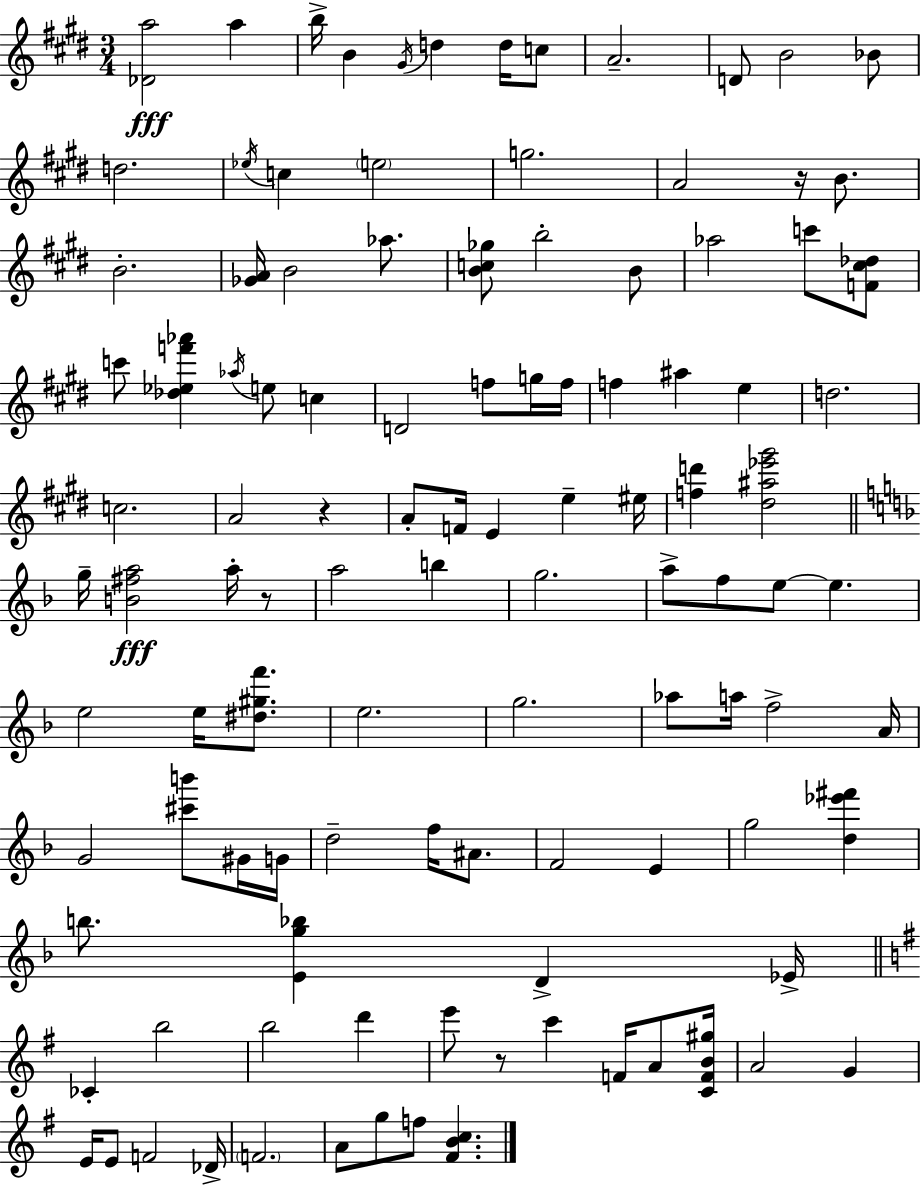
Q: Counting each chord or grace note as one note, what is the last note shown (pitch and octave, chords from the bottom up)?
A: [F#4,B4,C5]